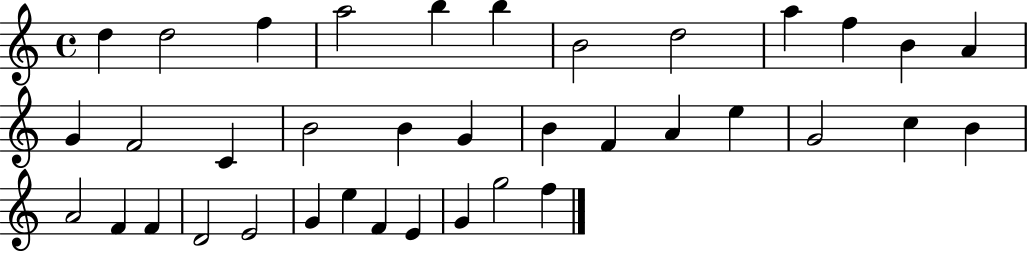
X:1
T:
M:C
L:1/8
K:C
d2 d4 f2 | a4 b2 b2 | B4 d4 | a2 f2 B2 A2 |
G2 F4 C2 | B4 B2 G2 | B2 F2 A2 e2 | G4 c2 B2 |
A4 F2 F2 | D4 E4 | G2 e2 F2 E2 | G2 g4 f2 |]